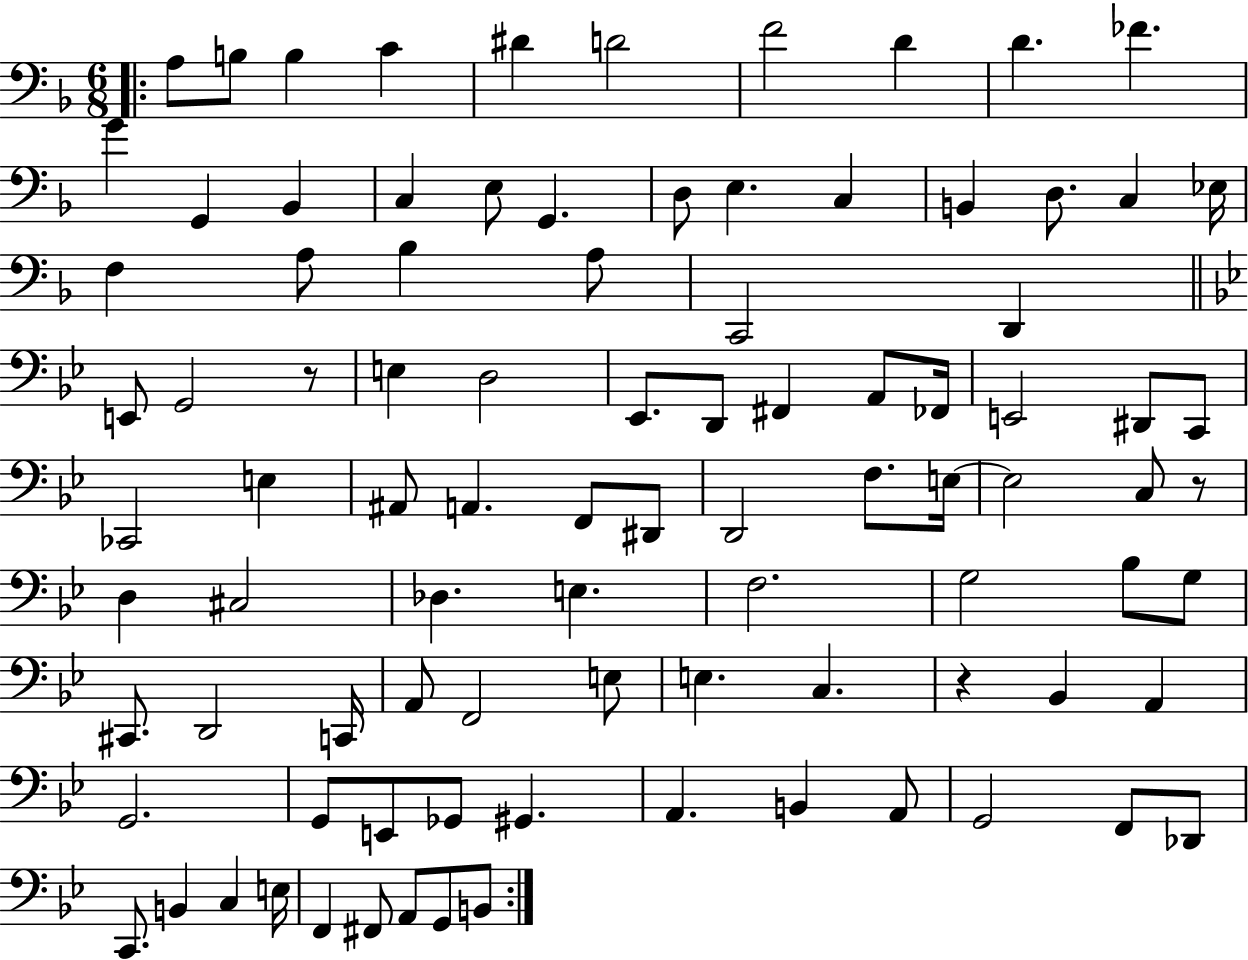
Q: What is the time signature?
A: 6/8